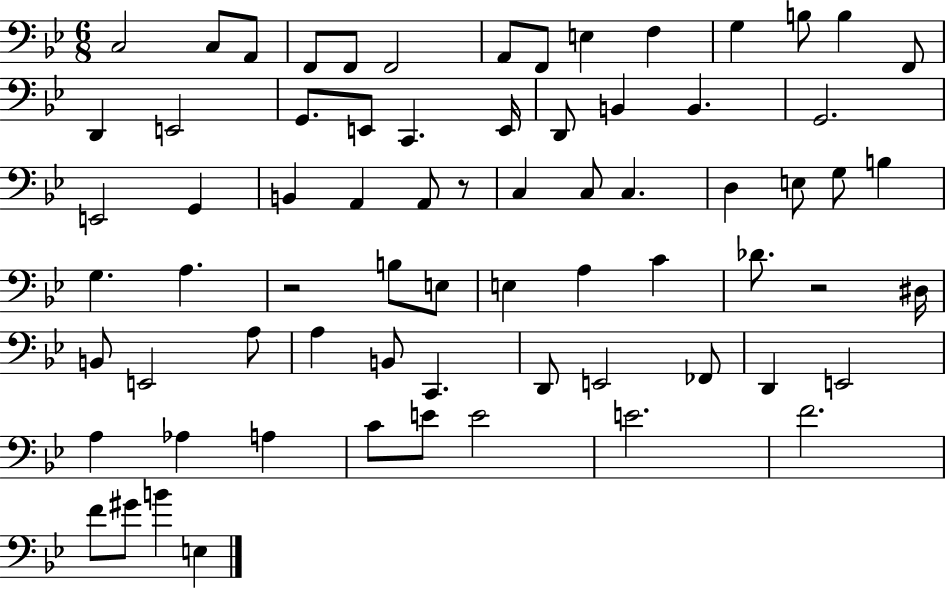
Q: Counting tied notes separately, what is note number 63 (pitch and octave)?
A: E4